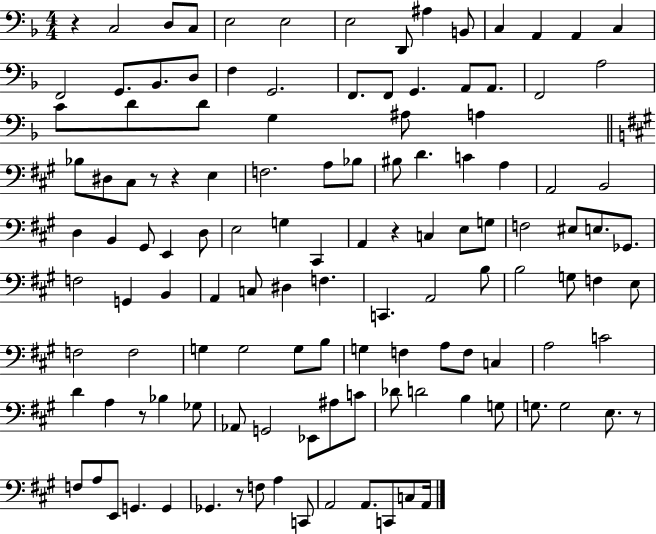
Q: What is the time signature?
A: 4/4